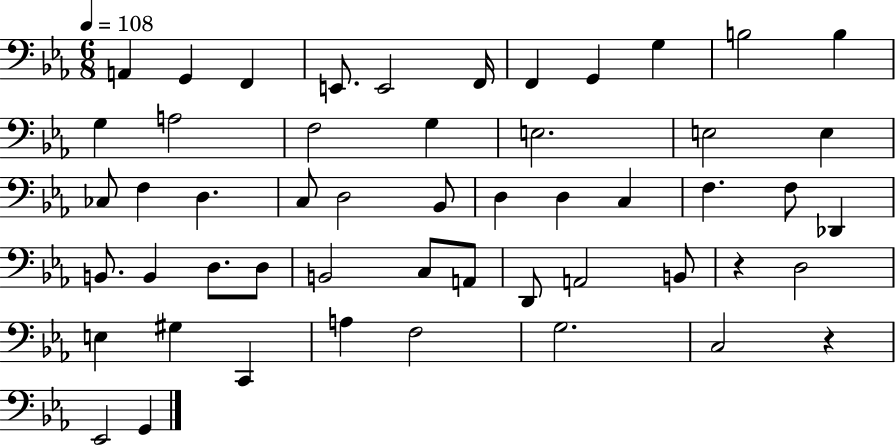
A2/q G2/q F2/q E2/e. E2/h F2/s F2/q G2/q G3/q B3/h B3/q G3/q A3/h F3/h G3/q E3/h. E3/h E3/q Cb3/e F3/q D3/q. C3/e D3/h Bb2/e D3/q D3/q C3/q F3/q. F3/e Db2/q B2/e. B2/q D3/e. D3/e B2/h C3/e A2/e D2/e A2/h B2/e R/q D3/h E3/q G#3/q C2/q A3/q F3/h G3/h. C3/h R/q Eb2/h G2/q